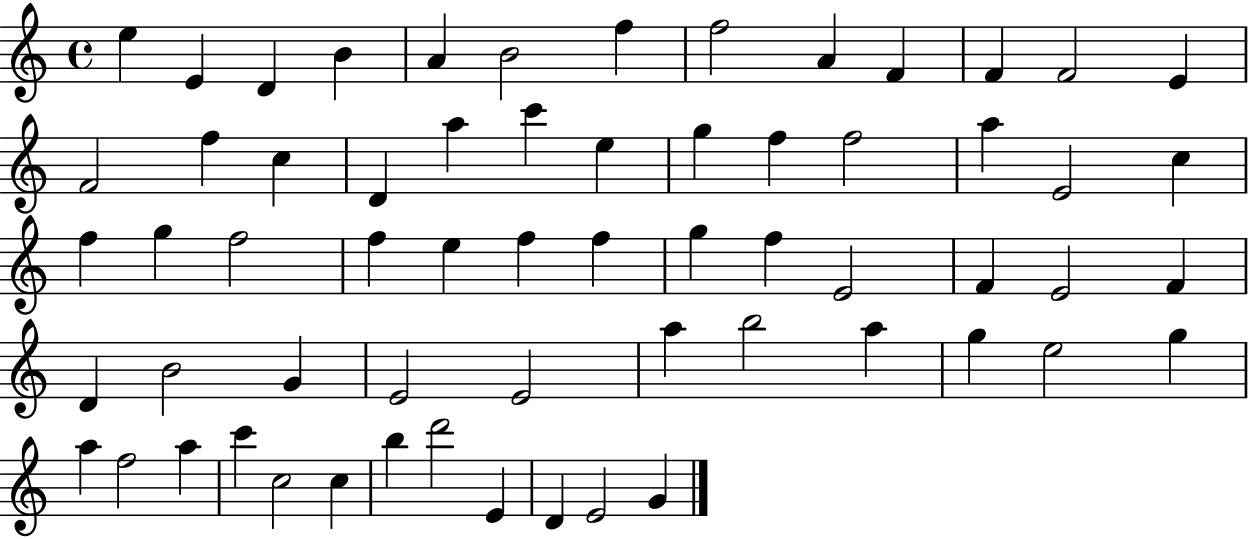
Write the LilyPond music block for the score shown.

{
  \clef treble
  \time 4/4
  \defaultTimeSignature
  \key c \major
  e''4 e'4 d'4 b'4 | a'4 b'2 f''4 | f''2 a'4 f'4 | f'4 f'2 e'4 | \break f'2 f''4 c''4 | d'4 a''4 c'''4 e''4 | g''4 f''4 f''2 | a''4 e'2 c''4 | \break f''4 g''4 f''2 | f''4 e''4 f''4 f''4 | g''4 f''4 e'2 | f'4 e'2 f'4 | \break d'4 b'2 g'4 | e'2 e'2 | a''4 b''2 a''4 | g''4 e''2 g''4 | \break a''4 f''2 a''4 | c'''4 c''2 c''4 | b''4 d'''2 e'4 | d'4 e'2 g'4 | \break \bar "|."
}